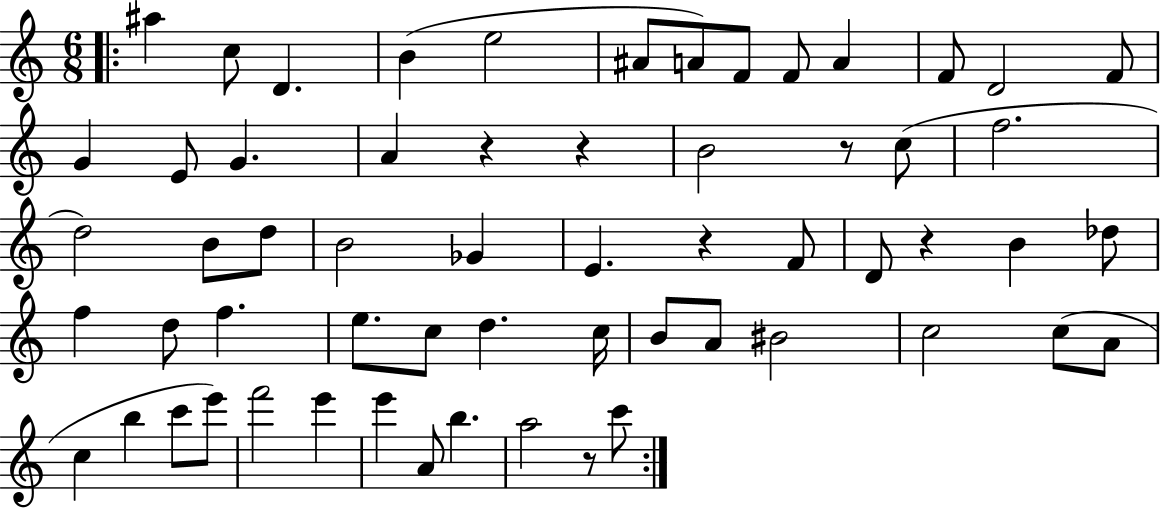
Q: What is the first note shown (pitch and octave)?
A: A#5